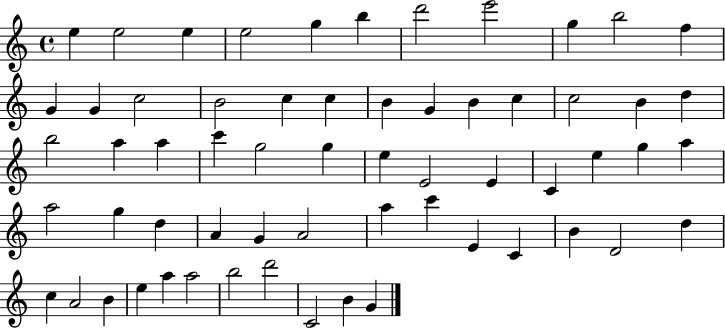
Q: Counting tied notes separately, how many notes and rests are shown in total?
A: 61